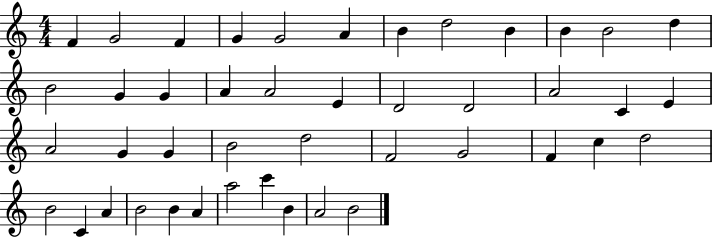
{
  \clef treble
  \numericTimeSignature
  \time 4/4
  \key c \major
  f'4 g'2 f'4 | g'4 g'2 a'4 | b'4 d''2 b'4 | b'4 b'2 d''4 | \break b'2 g'4 g'4 | a'4 a'2 e'4 | d'2 d'2 | a'2 c'4 e'4 | \break a'2 g'4 g'4 | b'2 d''2 | f'2 g'2 | f'4 c''4 d''2 | \break b'2 c'4 a'4 | b'2 b'4 a'4 | a''2 c'''4 b'4 | a'2 b'2 | \break \bar "|."
}